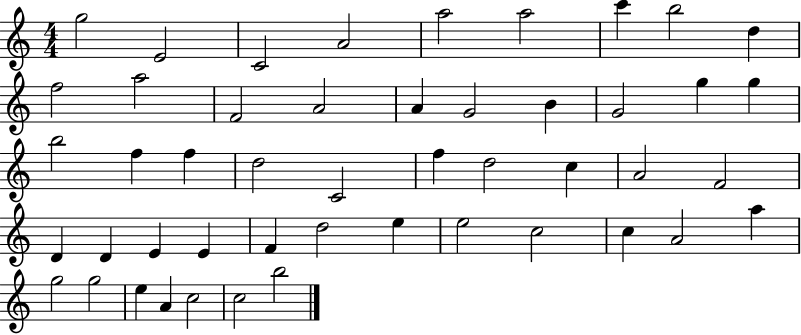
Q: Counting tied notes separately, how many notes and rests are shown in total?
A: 48